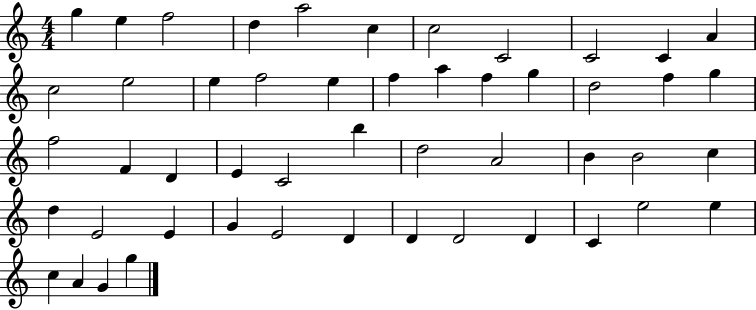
G5/q E5/q F5/h D5/q A5/h C5/q C5/h C4/h C4/h C4/q A4/q C5/h E5/h E5/q F5/h E5/q F5/q A5/q F5/q G5/q D5/h F5/q G5/q F5/h F4/q D4/q E4/q C4/h B5/q D5/h A4/h B4/q B4/h C5/q D5/q E4/h E4/q G4/q E4/h D4/q D4/q D4/h D4/q C4/q E5/h E5/q C5/q A4/q G4/q G5/q